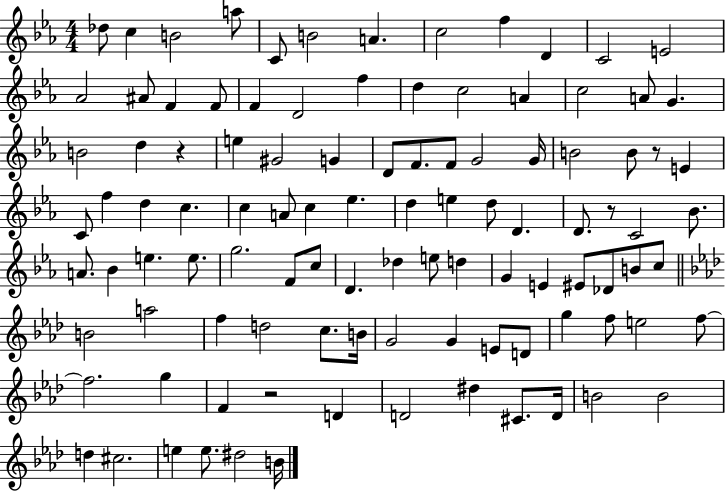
X:1
T:
M:4/4
L:1/8
K:Eb
_d c2 =B4 =a | C =B4 =A3 | c4 f2 D2 | C4 =E4 |
A4 ^A F2 F | F2 D4 f2 | d2 c4 =A2 | c4 =A G3 |
=B4 d2 z2 | =e2 ^G4 =G2 | D F3/2 F G4 G/2 | =B4 =B z =E2 |
C f2 d2 c3 | c2 =A c2 e3 | d2 =e2 d D3 | D3/2 z C4 B3/2 |
=A3/2 B2 =e3 =e3/2 | g6 F c | D3 _d2 =e =d2 | G2 =E2 ^E _D =B c ||
K:Ab
=B4 =a4 | f2 =d4 c3/2 =B/2 | G4 G2 =E =D | g2 f =e4 f- |
f6 g2 | F2 z4 =D2 | =D4 ^d2 ^C3/2 =D/2 | =B4 =B4 |
=d2 ^c6 | =e2 =e3/2 ^d4 =B/2 |]